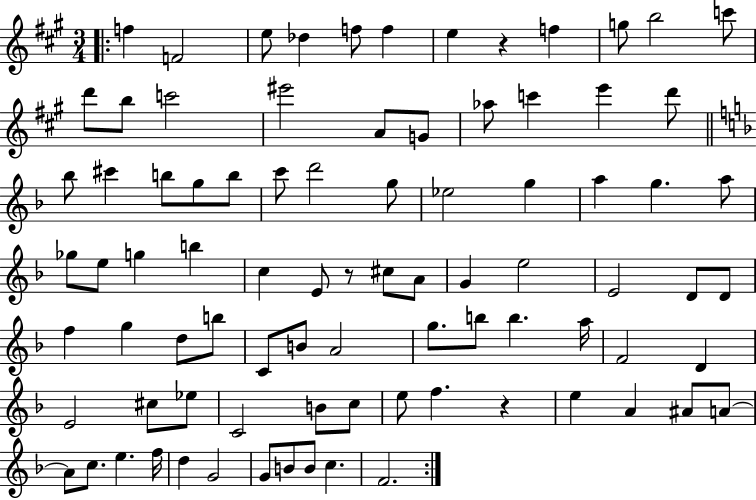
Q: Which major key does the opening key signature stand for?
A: A major